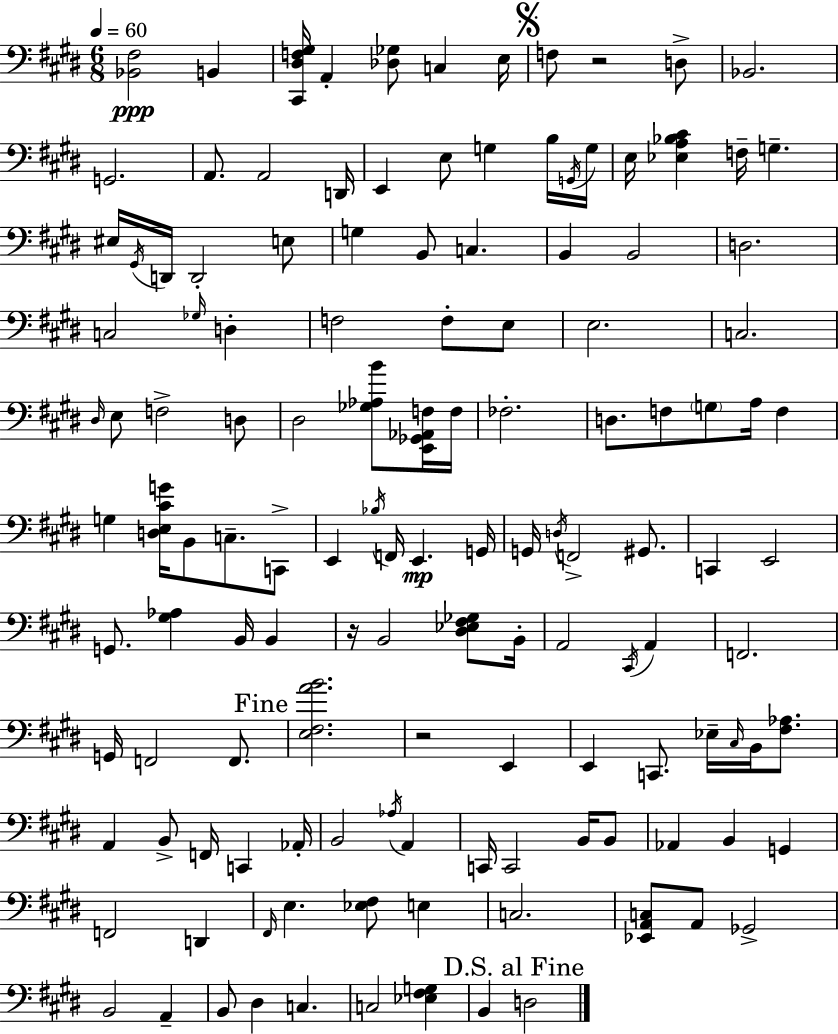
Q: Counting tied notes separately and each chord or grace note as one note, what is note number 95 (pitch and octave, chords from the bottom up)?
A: [F#3,Ab3]